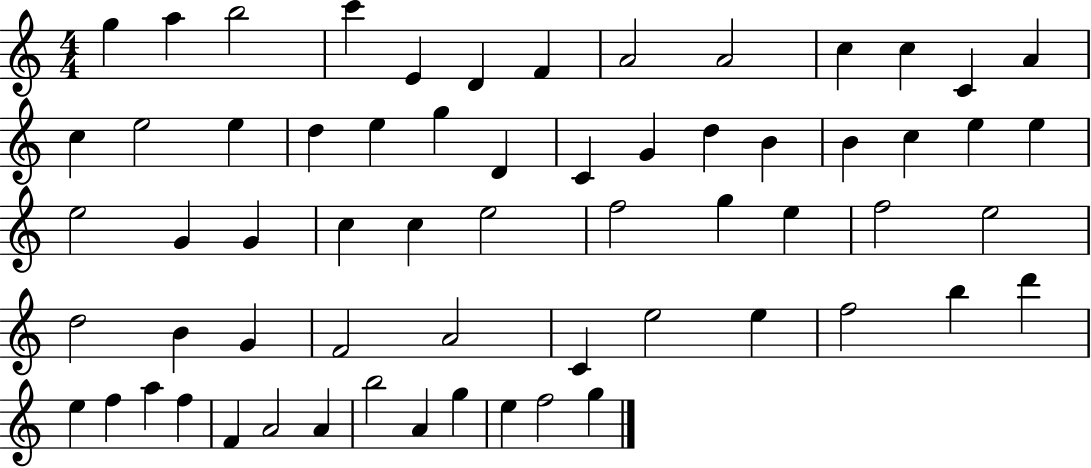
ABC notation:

X:1
T:
M:4/4
L:1/8
K:C
g2 a2 b4 | c'2 E2 D2 F2 | A4 A4 | c2 c2 C2 A2 |
c2 e4 e2 | d2 e2 g2 D2 | C2 G2 d2 B2 | B2 c2 e2 e2 |
e4 G2 G2 | c2 c2 e4 | f4 g2 e2 | f4 e4 |
d4 B2 G2 | F4 A4 | C2 e4 e2 | f4 b2 d'2 |
e2 f2 a2 f2 | F2 A4 A2 | b4 A2 g2 | e2 f4 g2 |]